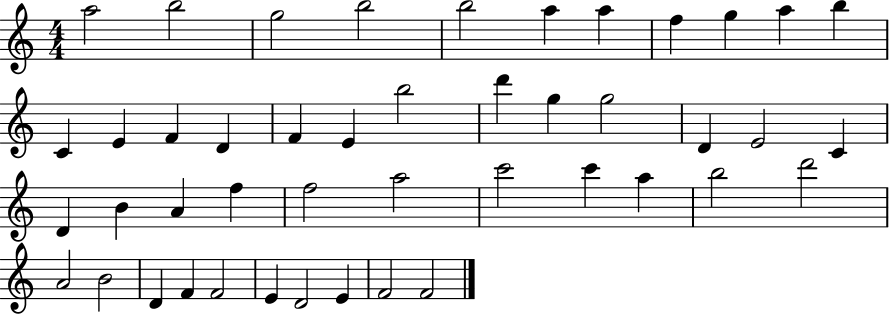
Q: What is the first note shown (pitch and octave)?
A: A5